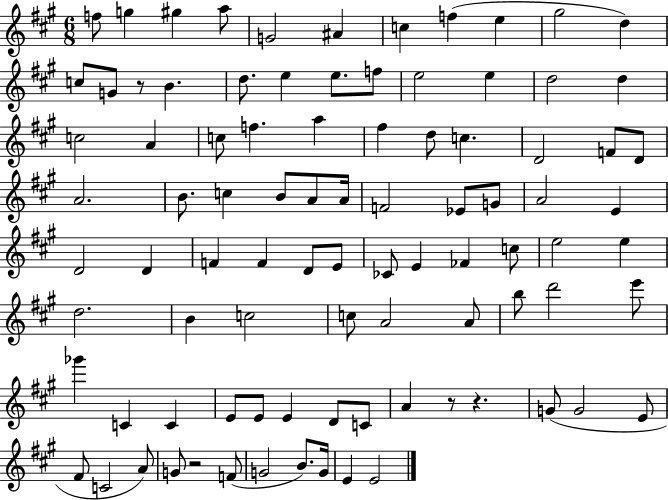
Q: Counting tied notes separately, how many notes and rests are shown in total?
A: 91